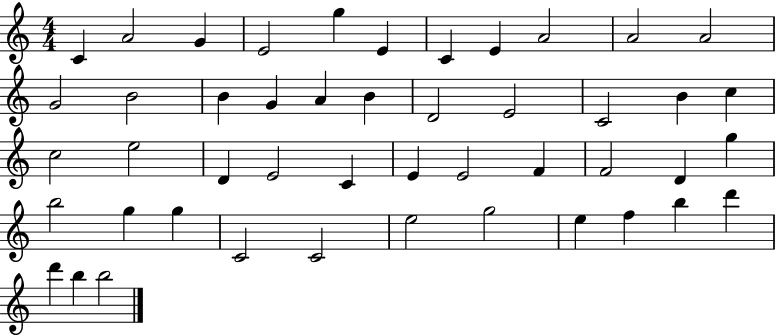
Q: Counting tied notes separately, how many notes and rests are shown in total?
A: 47